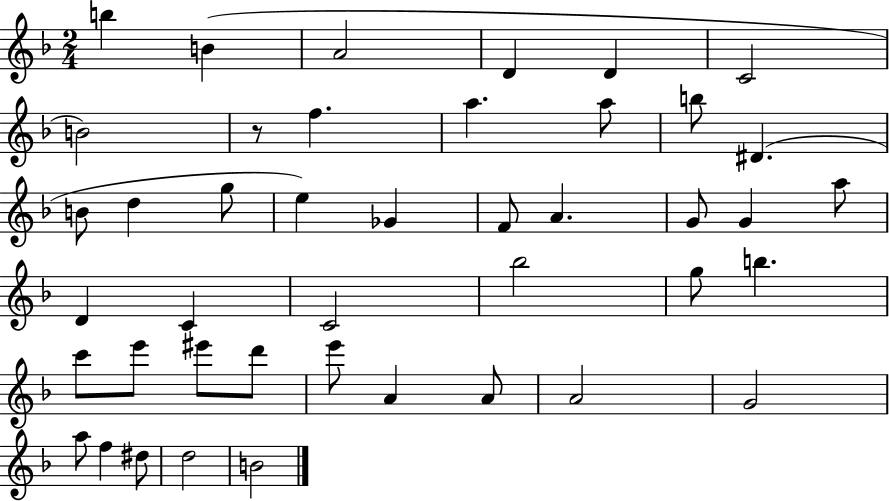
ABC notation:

X:1
T:
M:2/4
L:1/8
K:F
=b2 (=B2 | A4 | D2 D2 | C4 |
=B4) | z f3 | a3 a | =b (^D3 |
=B d2 g | e2) _G2 | F A3 | G G2 a |
D2 C2 | C4 | b4 | g =b3 |
c' e' ^e' d' | e' A2 A | A4 | G4 |
a f2 ^d | d4 | =B4 |]